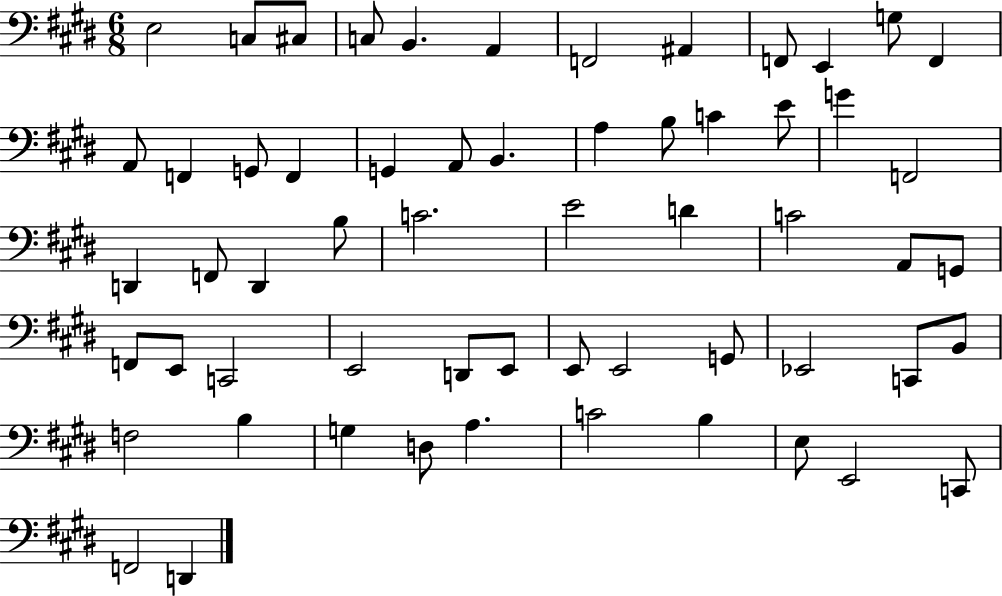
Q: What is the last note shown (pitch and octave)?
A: D2